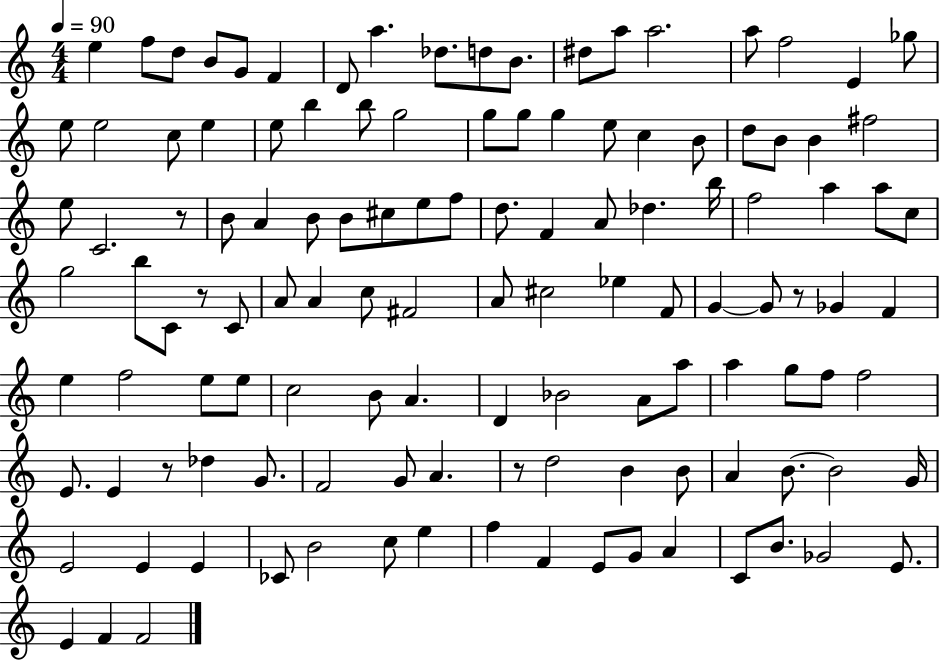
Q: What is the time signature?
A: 4/4